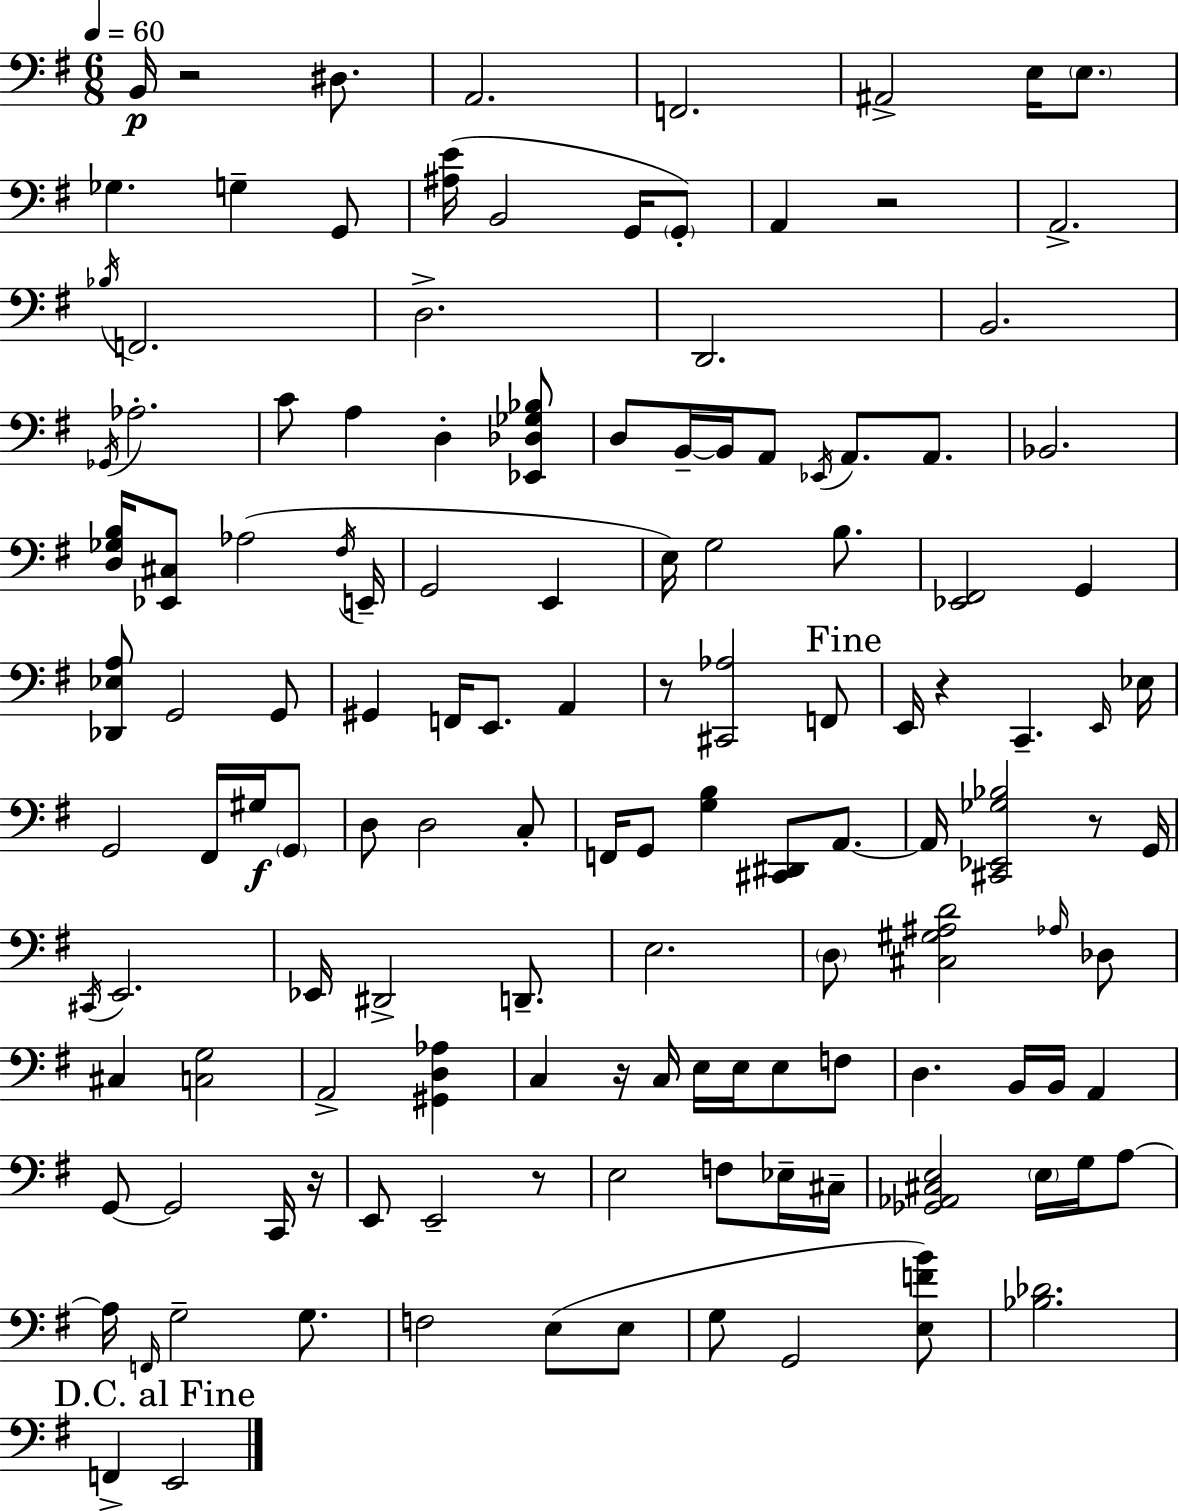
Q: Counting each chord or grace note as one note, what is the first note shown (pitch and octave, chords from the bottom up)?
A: B2